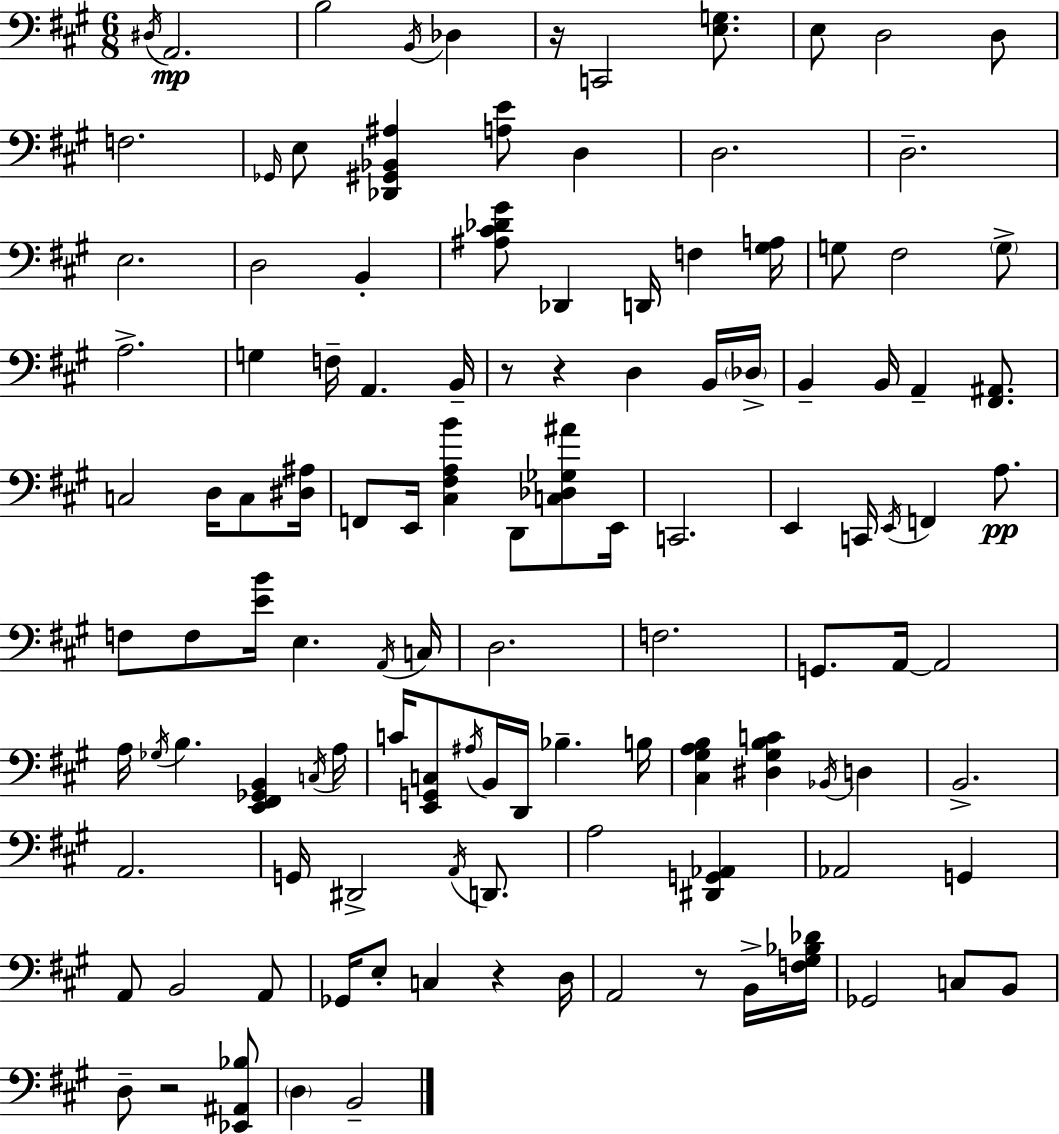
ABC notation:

X:1
T:
M:6/8
L:1/8
K:A clef=bass
{/^D,/2} !mp!A,,6 | B,4 {/B,,/2} _D,2 | z/2 =C,,4 [E,=G,]3/2 | E, D,4 D, |
=F,6 | {_G,,/2} E, [_D,,^G,,_B,,^A,]2 [=A,E] =D,2 | D,6 | !tenuto!D,6 |
E,6 | D,4 .B,,2 | [^A,C_DG] _D,,2 =D,,/2 =F,2 [G,=A,]/2 | =G, F,4 !accent!=G, |
!accent!A,6 | =G,2 !tenuto!=F,/2 A,,3 !tenuto!B,,/2 | z z2 D,2 B,,/2 !accent!_D,/2 | !tenuto!B,,2 B,,/2 !tenuto!A,,2 [F,,^A,,]3/2 |
=C,4 D,/2 =C, [^D,^A,]/2 | =F,, E,,/2 [C,^F,A,B]2 D,, [=C,_D,_G,^A] E,,/2 | =C,,6 | E,,2 =C,,/2 {/E,,/2} =F,,2 !pp!A,3/2 |
=F, =F, [EB]/2 E,3 {/A,,/2} =C,/2 | D,6 | =F,6 | =G,,3/2 A,,/2- A,,4 |
A,/2 {/_G,/2} B,3 [E,,F,,_G,,B,,]2 {/=C,/2} A,/2 | =C/2 [E,,=G,,=C,] {/^A,/2} B,,/2 D,,/2 !tenuto!_B,3 =B,/2 | [C,G,A,B,]2 [^D,G,B,=C]2 {/_B,,/2} =D,2 | !accent!B,,6 |
A,,6 | =G,,/2 !accent!^D,,4 {/A,,/2} =D,,3/2 | A,4 [^D,,=G,,_A,,]2 | _A,,4 =G,,2 |
A,, B,,4 A,, | _G,,/2 .E, =C,2 z2 D,/2 | A,,4 z !accent!B,,/2 [=F,G,_B,_D]/2 | _G,,4 =C, B,, |
!tenuto!D, z4 [_E,,^A,,_B,] | D,2 !tenuto!B,,4 |]